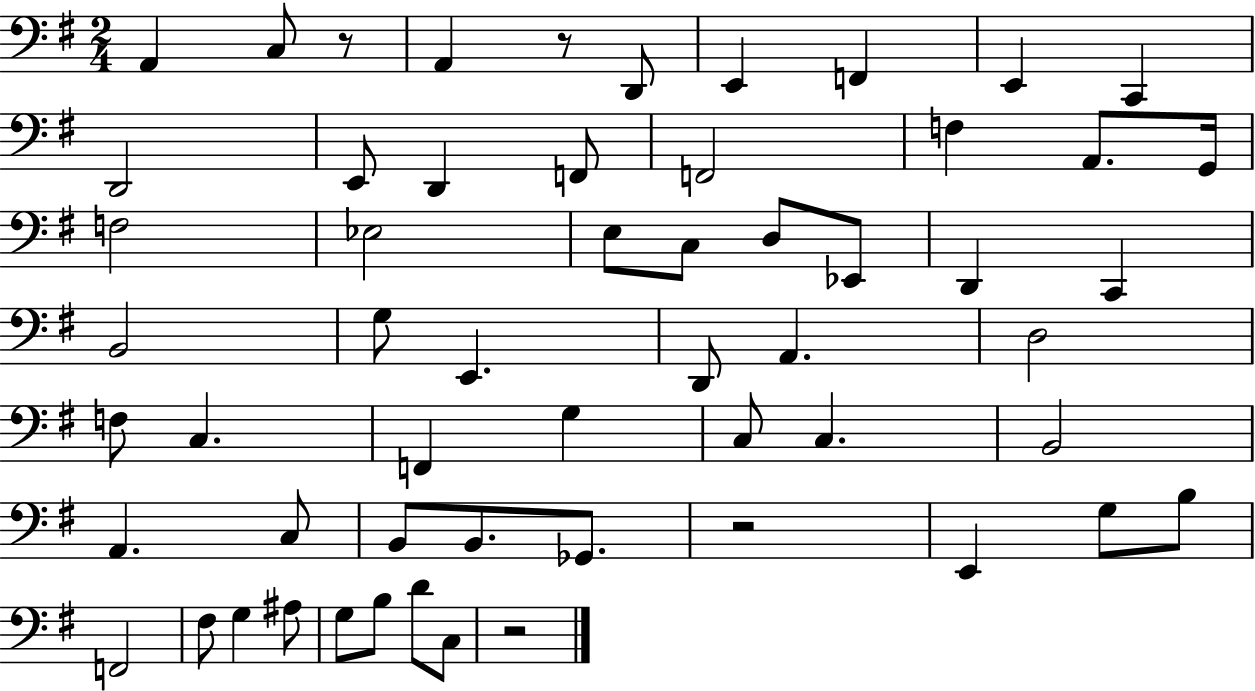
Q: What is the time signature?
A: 2/4